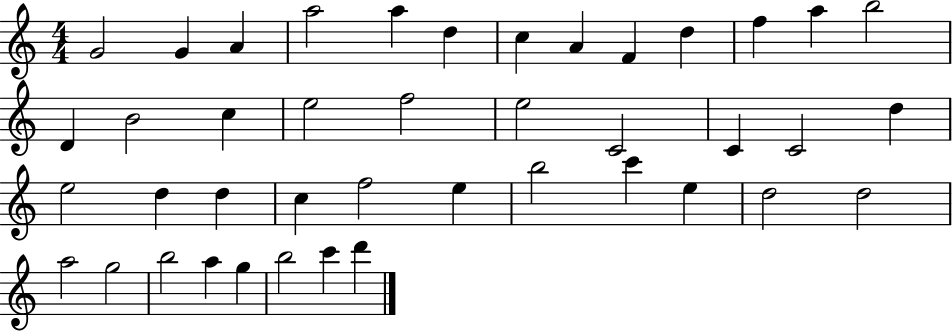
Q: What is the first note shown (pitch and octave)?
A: G4